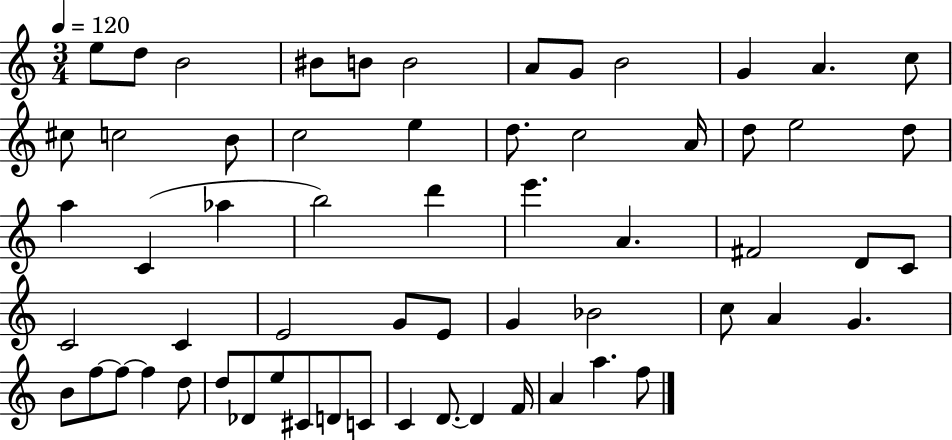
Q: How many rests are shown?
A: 0